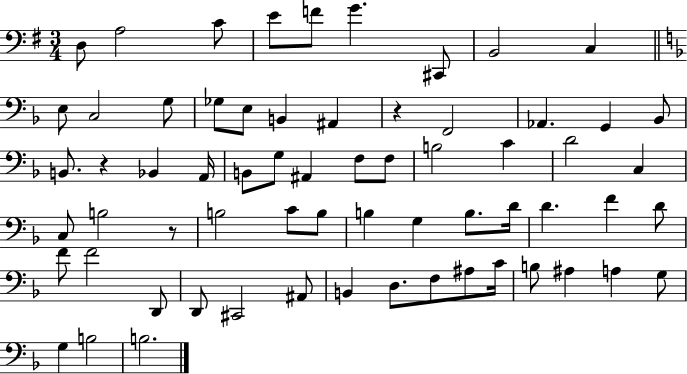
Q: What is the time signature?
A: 3/4